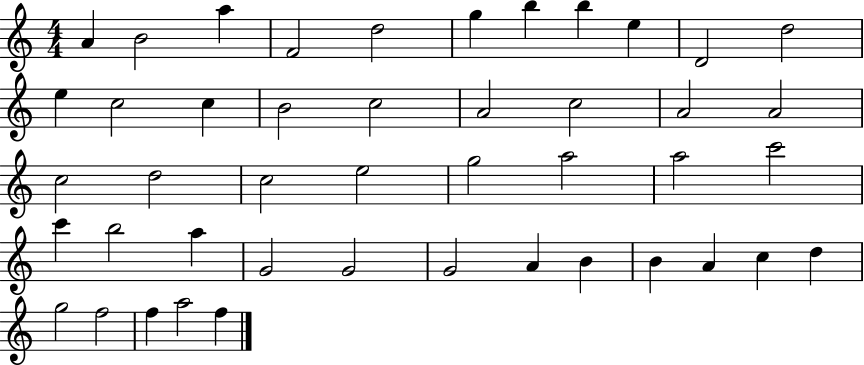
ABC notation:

X:1
T:
M:4/4
L:1/8
K:C
A2 B4 a2 | F4 d4 | g2 b2 b2 e2 | D4 d4 |
e2 c4 c2 | B4 c4 | A4 c4 | A4 A4 |
c4 d4 | c4 e4 | g4 a4 | a4 c'4 |
c'2 b4 a2 | G4 G4 | G4 A2 B2 | B2 A2 c2 d2 |
g4 f4 | f2 a4 f2 |]